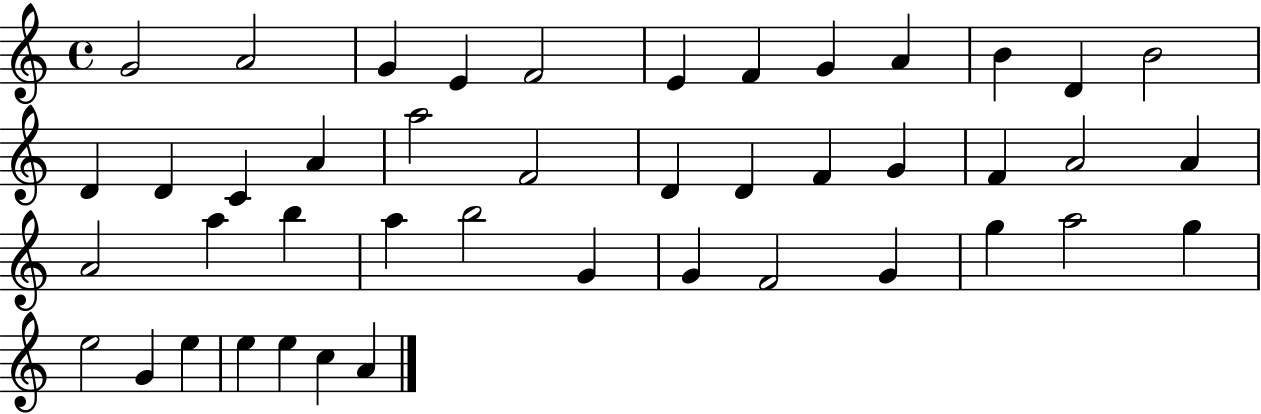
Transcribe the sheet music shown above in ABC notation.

X:1
T:
M:C
L:1/8
K:C
G4 A4 | G2 E2 F4 | E2 F2 G2 A2 | B2 D2 B4 |
D2 D2 C2 A2 | a4 F4 | D2 D2 F2 G2 | F2 A4 A2 |
A4 a2 b2 | a2 b4 G2 | G2 F4 G2 | g2 a4 g2 |
e4 G2 e2 | e2 e2 c2 A2 |]